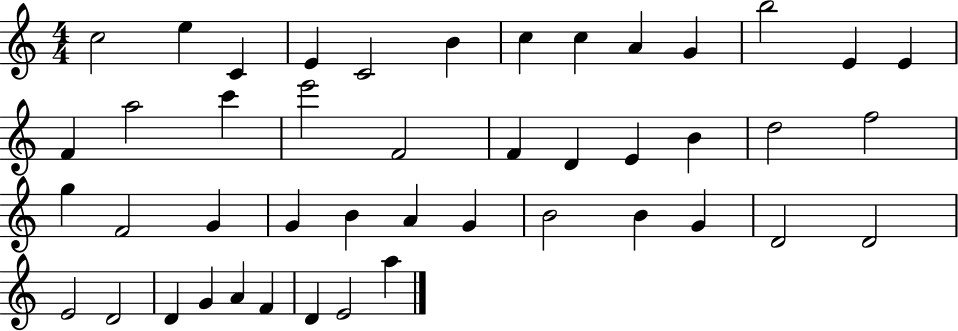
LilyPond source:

{
  \clef treble
  \numericTimeSignature
  \time 4/4
  \key c \major
  c''2 e''4 c'4 | e'4 c'2 b'4 | c''4 c''4 a'4 g'4 | b''2 e'4 e'4 | \break f'4 a''2 c'''4 | e'''2 f'2 | f'4 d'4 e'4 b'4 | d''2 f''2 | \break g''4 f'2 g'4 | g'4 b'4 a'4 g'4 | b'2 b'4 g'4 | d'2 d'2 | \break e'2 d'2 | d'4 g'4 a'4 f'4 | d'4 e'2 a''4 | \bar "|."
}